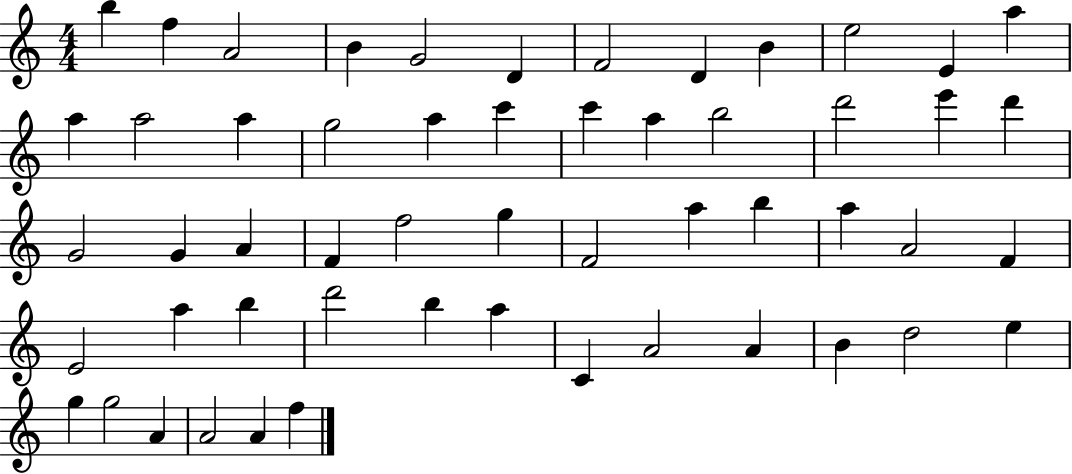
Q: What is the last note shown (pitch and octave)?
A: F5